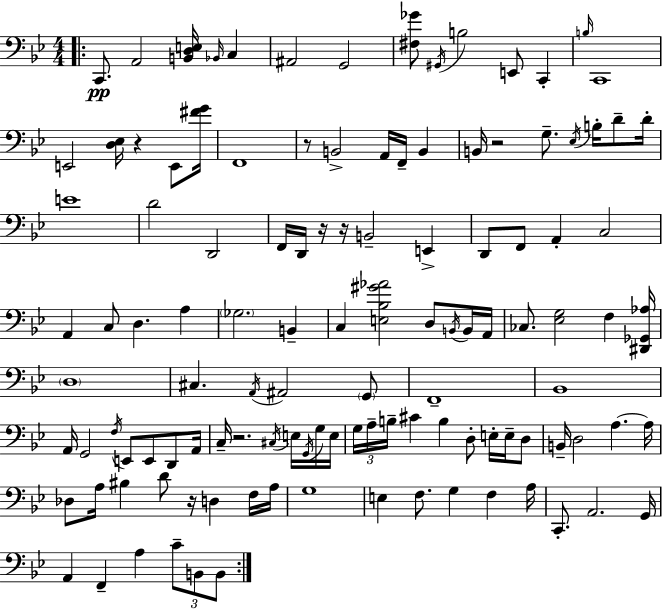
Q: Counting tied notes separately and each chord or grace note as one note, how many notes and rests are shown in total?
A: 118